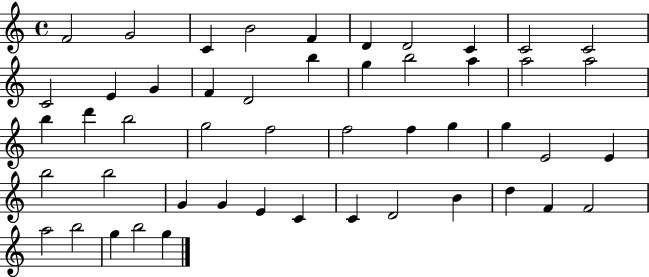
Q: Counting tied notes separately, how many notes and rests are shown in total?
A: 49